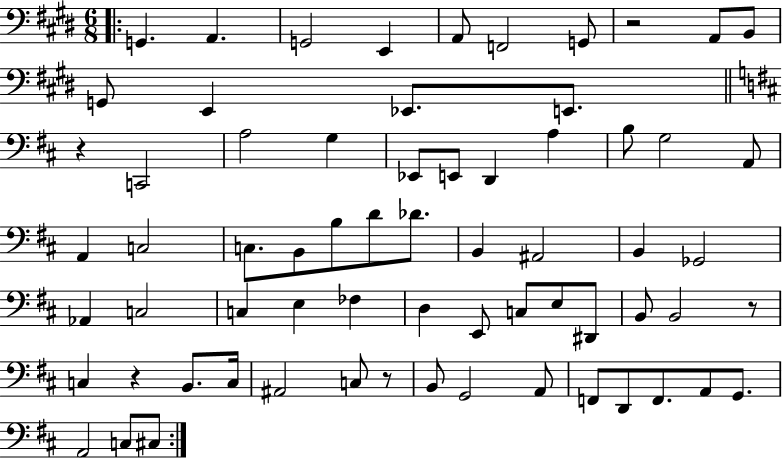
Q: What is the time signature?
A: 6/8